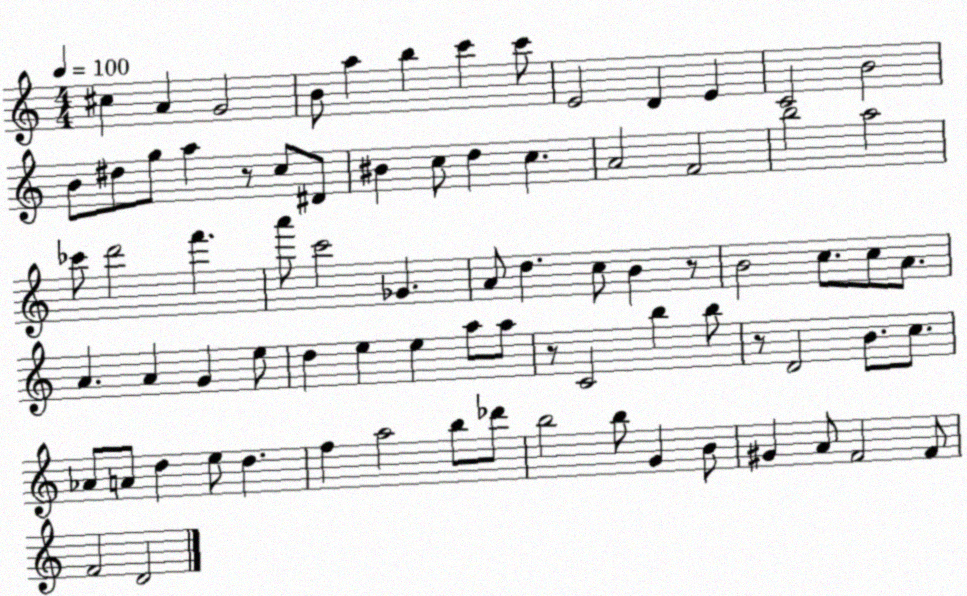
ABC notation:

X:1
T:
M:4/4
L:1/8
Q:1/4=100
K:C
^c2 A2 G4 | B a2 b2 c'2 c' | E4 D2 E2 | C4 B4 |
B ^d g a2 z c ^D | ^B2 c d2 c3 | A4 F4 | b4 a4 |
_c' d'4 f'3 | a' c'4 _G3 | A d3 c B2 z | B4 c3/2 c A3/2 |
A3 A2 G2 e | d2 e2 e2 a a | z C4 b2 b | z D4 B3/2 c3/2 |
_A =A d2 e d3 | f2 a4 b _d' | b4 b G2 B | ^G2 A F4 F |
F4 D4 |]